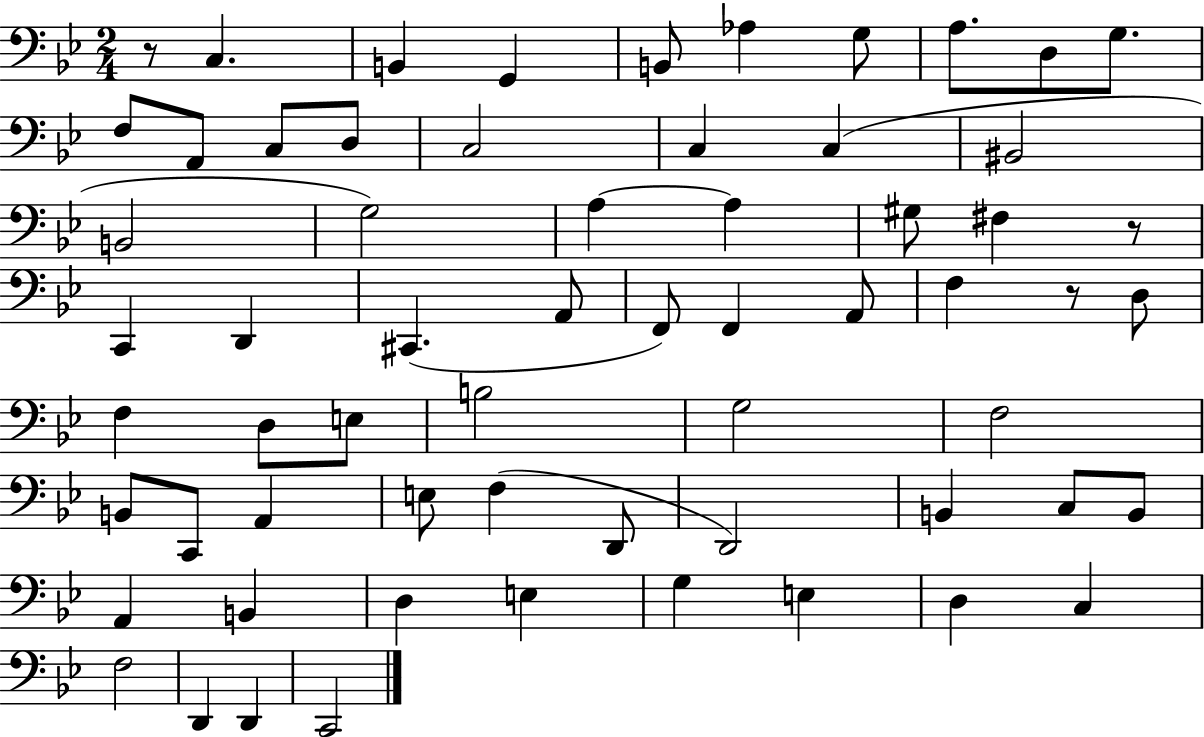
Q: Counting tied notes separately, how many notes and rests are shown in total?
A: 63